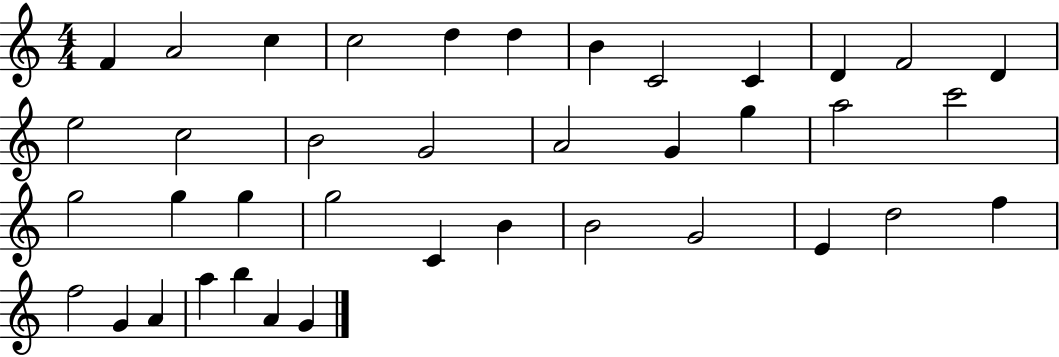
{
  \clef treble
  \numericTimeSignature
  \time 4/4
  \key c \major
  f'4 a'2 c''4 | c''2 d''4 d''4 | b'4 c'2 c'4 | d'4 f'2 d'4 | \break e''2 c''2 | b'2 g'2 | a'2 g'4 g''4 | a''2 c'''2 | \break g''2 g''4 g''4 | g''2 c'4 b'4 | b'2 g'2 | e'4 d''2 f''4 | \break f''2 g'4 a'4 | a''4 b''4 a'4 g'4 | \bar "|."
}